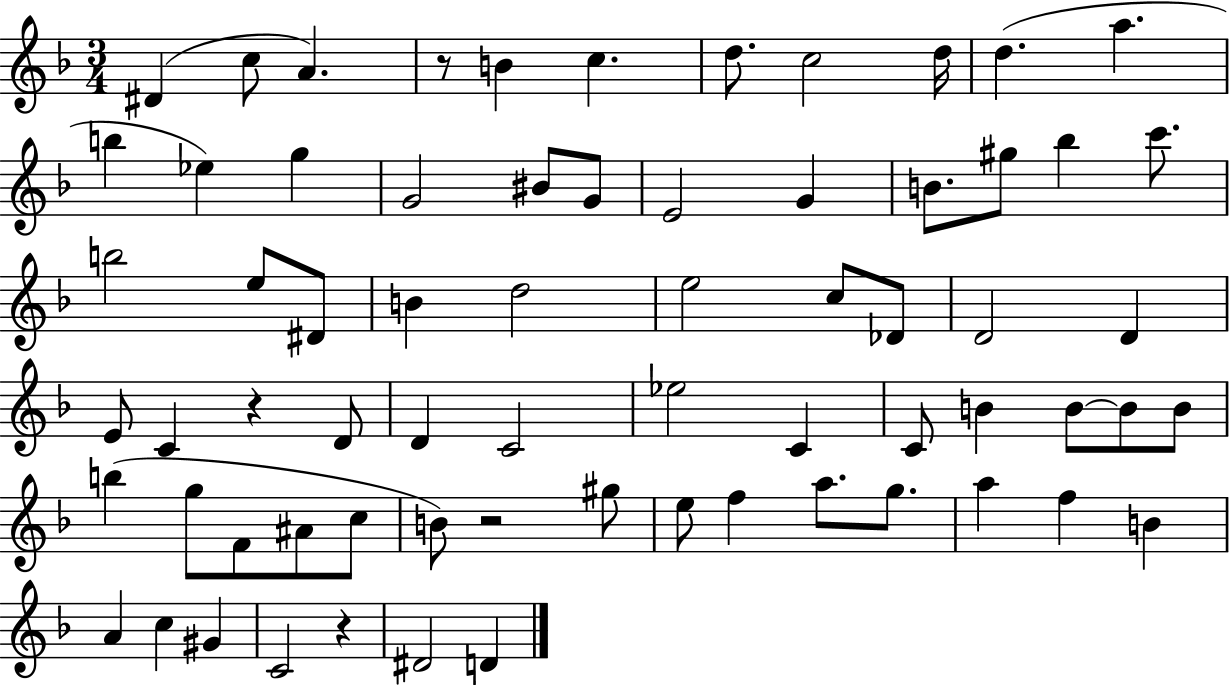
{
  \clef treble
  \numericTimeSignature
  \time 3/4
  \key f \major
  dis'4( c''8 a'4.) | r8 b'4 c''4. | d''8. c''2 d''16 | d''4.( a''4. | \break b''4 ees''4) g''4 | g'2 bis'8 g'8 | e'2 g'4 | b'8. gis''8 bes''4 c'''8. | \break b''2 e''8 dis'8 | b'4 d''2 | e''2 c''8 des'8 | d'2 d'4 | \break e'8 c'4 r4 d'8 | d'4 c'2 | ees''2 c'4 | c'8 b'4 b'8~ b'8 b'8 | \break b''4( g''8 f'8 ais'8 c''8 | b'8) r2 gis''8 | e''8 f''4 a''8. g''8. | a''4 f''4 b'4 | \break a'4 c''4 gis'4 | c'2 r4 | dis'2 d'4 | \bar "|."
}